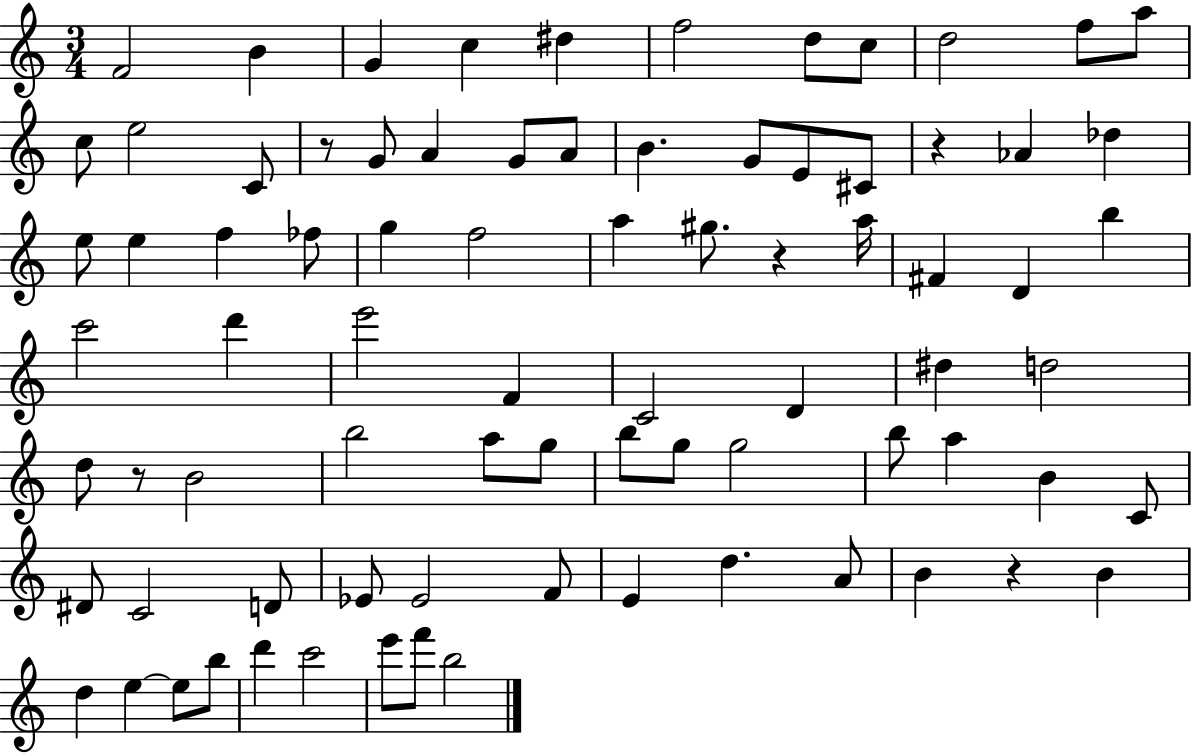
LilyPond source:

{
  \clef treble
  \numericTimeSignature
  \time 3/4
  \key c \major
  f'2 b'4 | g'4 c''4 dis''4 | f''2 d''8 c''8 | d''2 f''8 a''8 | \break c''8 e''2 c'8 | r8 g'8 a'4 g'8 a'8 | b'4. g'8 e'8 cis'8 | r4 aes'4 des''4 | \break e''8 e''4 f''4 fes''8 | g''4 f''2 | a''4 gis''8. r4 a''16 | fis'4 d'4 b''4 | \break c'''2 d'''4 | e'''2 f'4 | c'2 d'4 | dis''4 d''2 | \break d''8 r8 b'2 | b''2 a''8 g''8 | b''8 g''8 g''2 | b''8 a''4 b'4 c'8 | \break dis'8 c'2 d'8 | ees'8 ees'2 f'8 | e'4 d''4. a'8 | b'4 r4 b'4 | \break d''4 e''4~ e''8 b''8 | d'''4 c'''2 | e'''8 f'''8 b''2 | \bar "|."
}